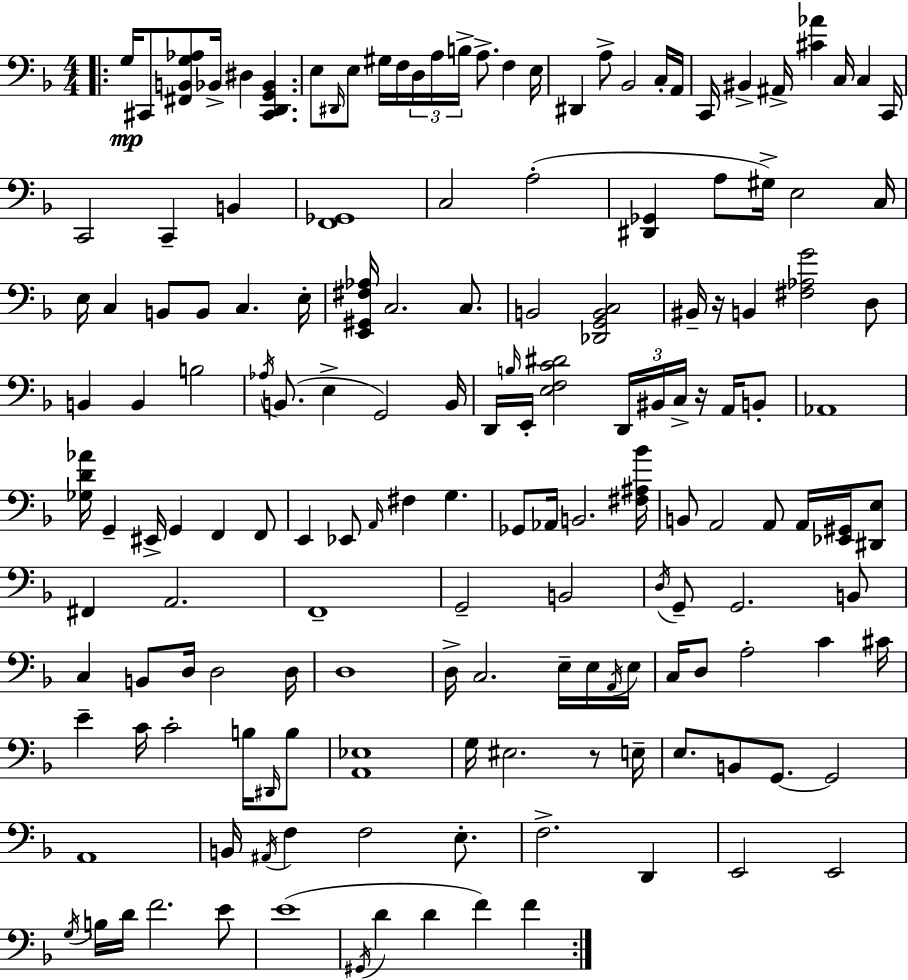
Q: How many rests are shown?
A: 3